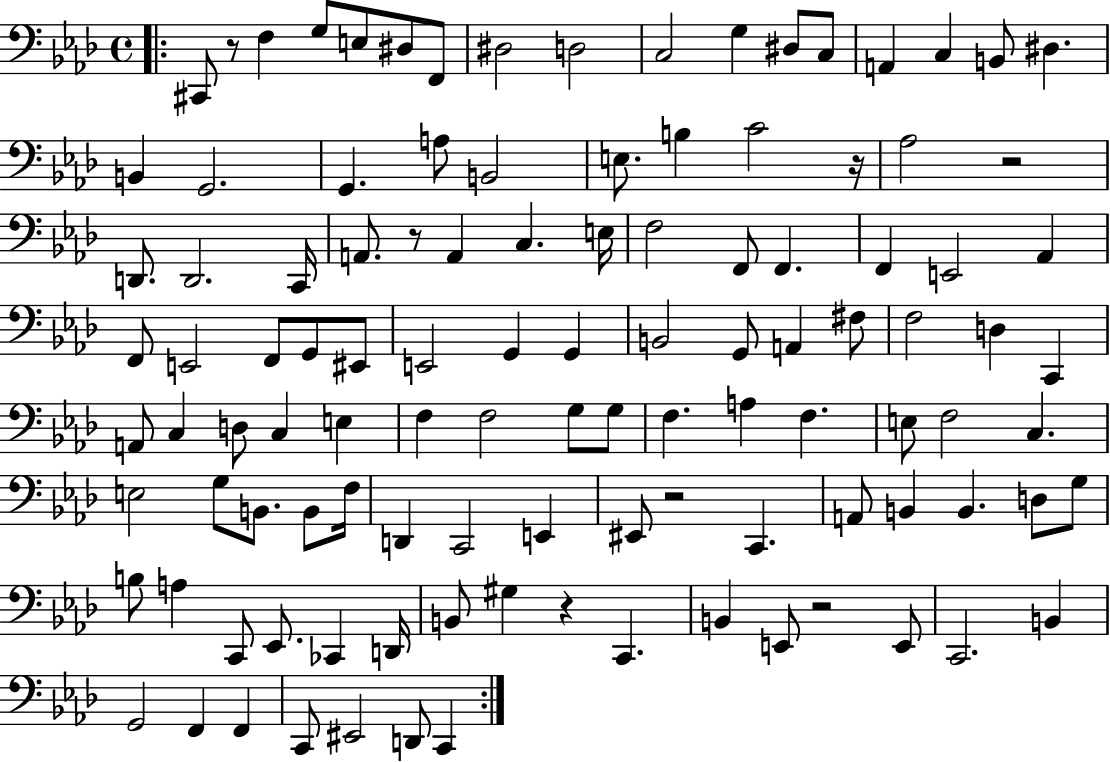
{
  \clef bass
  \time 4/4
  \defaultTimeSignature
  \key aes \major
  \repeat volta 2 { \bar ".|:" cis,8 r8 f4 g8 e8 dis8 f,8 | dis2 d2 | c2 g4 dis8 c8 | a,4 c4 b,8 dis4. | \break b,4 g,2. | g,4. a8 b,2 | e8. b4 c'2 r16 | aes2 r2 | \break d,8. d,2. c,16 | a,8. r8 a,4 c4. e16 | f2 f,8 f,4. | f,4 e,2 aes,4 | \break f,8 e,2 f,8 g,8 eis,8 | e,2 g,4 g,4 | b,2 g,8 a,4 fis8 | f2 d4 c,4 | \break a,8 c4 d8 c4 e4 | f4 f2 g8 g8 | f4. a4 f4. | e8 f2 c4. | \break e2 g8 b,8. b,8 f16 | d,4 c,2 e,4 | eis,8 r2 c,4. | a,8 b,4 b,4. d8 g8 | \break b8 a4 c,8 ees,8. ces,4 d,16 | b,8 gis4 r4 c,4. | b,4 e,8 r2 e,8 | c,2. b,4 | \break g,2 f,4 f,4 | c,8 eis,2 d,8 c,4 | }
}